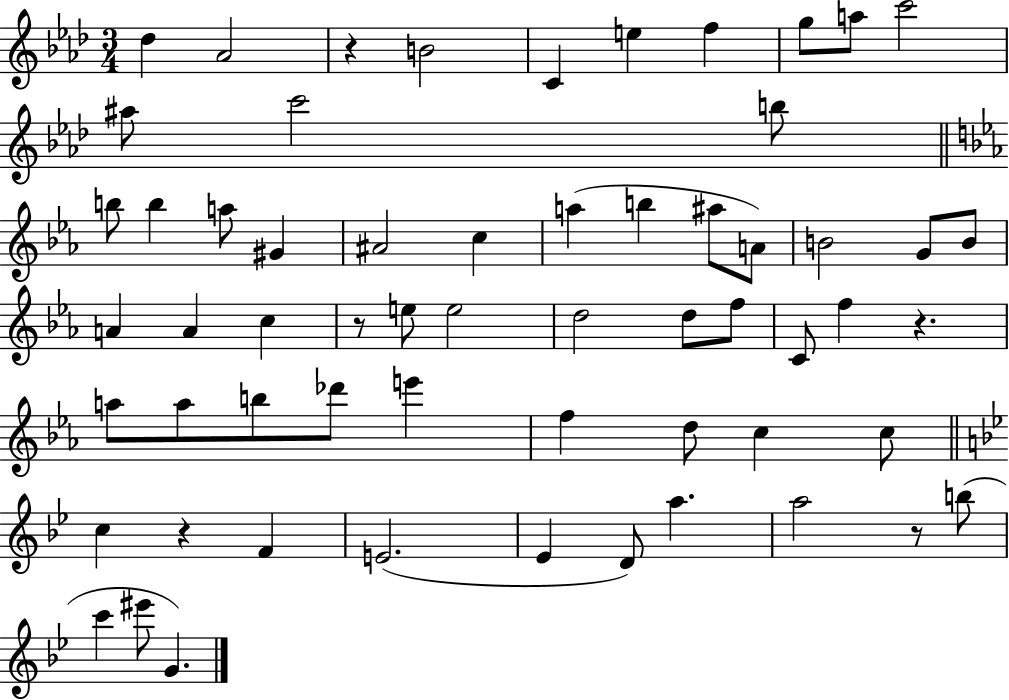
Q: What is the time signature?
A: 3/4